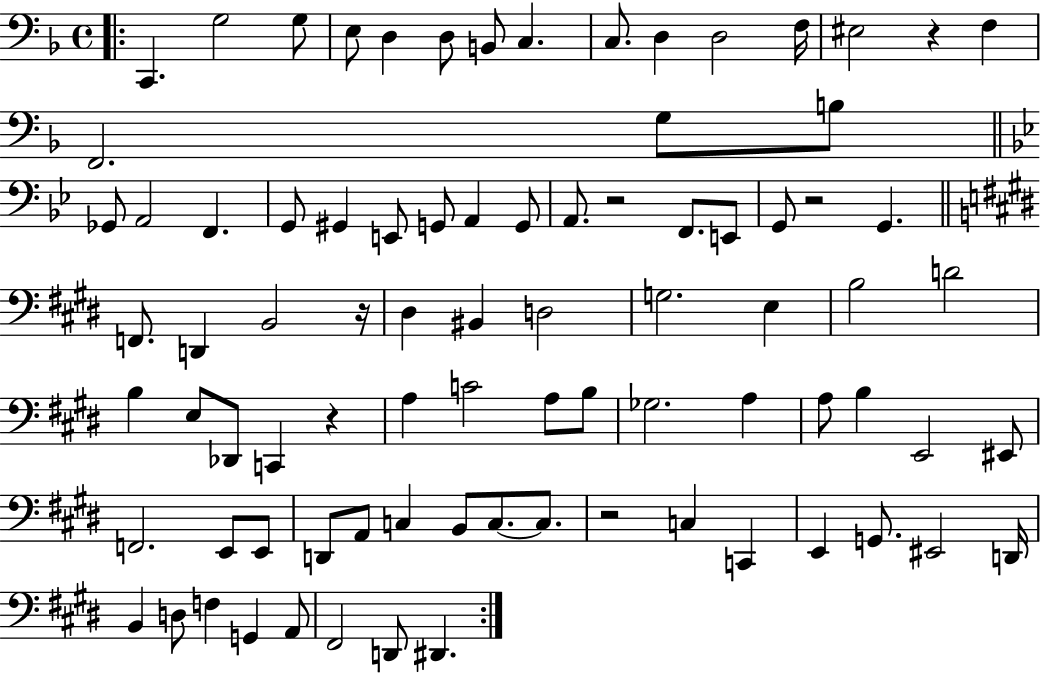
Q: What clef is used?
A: bass